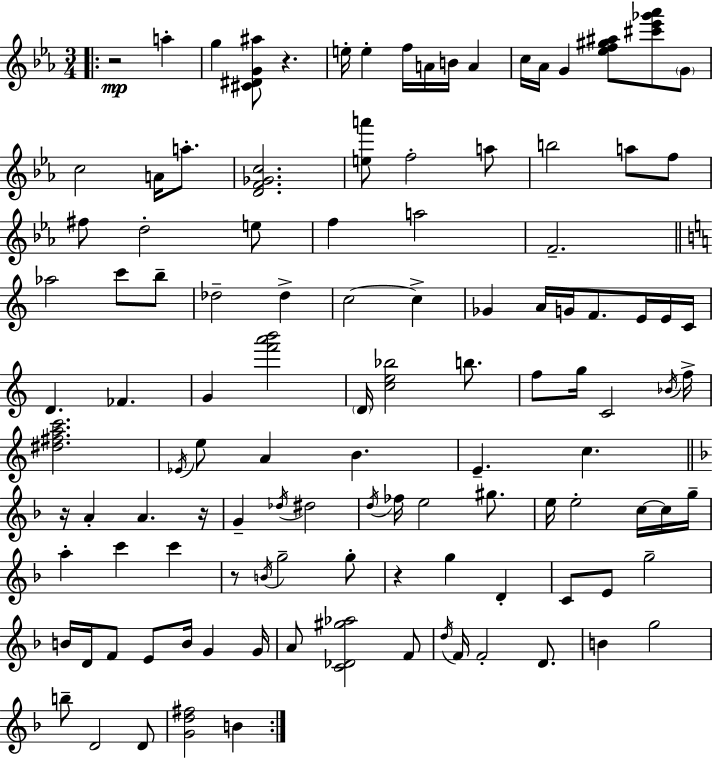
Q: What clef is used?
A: treble